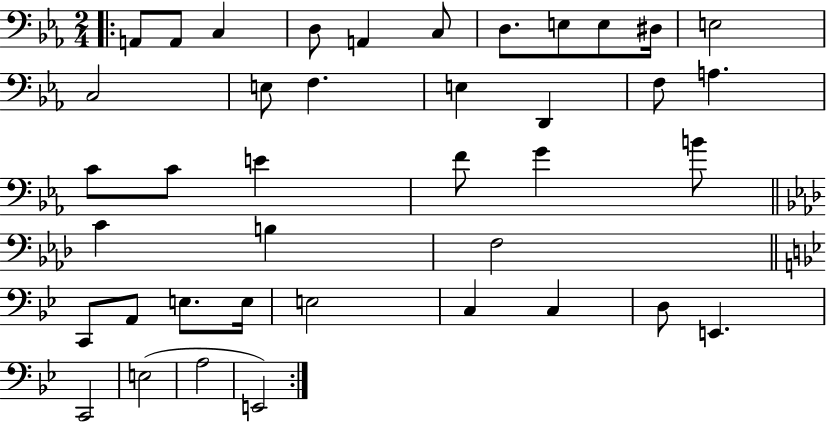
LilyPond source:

{
  \clef bass
  \numericTimeSignature
  \time 2/4
  \key ees \major
  \repeat volta 2 { \bar ".|:" a,8 a,8 c4 | d8 a,4 c8 | d8. e8 e8 dis16 | e2 | \break c2 | e8 f4. | e4 d,4 | f8 a4. | \break c'8 c'8 e'4 | f'8 g'4 b'8 | \bar "||" \break \key aes \major c'4 b4 | f2 | \bar "||" \break \key bes \major c,8 a,8 e8. e16 | e2 | c4 c4 | d8 e,4. | \break c,2 | e2( | a2 | e,2) | \break }
}